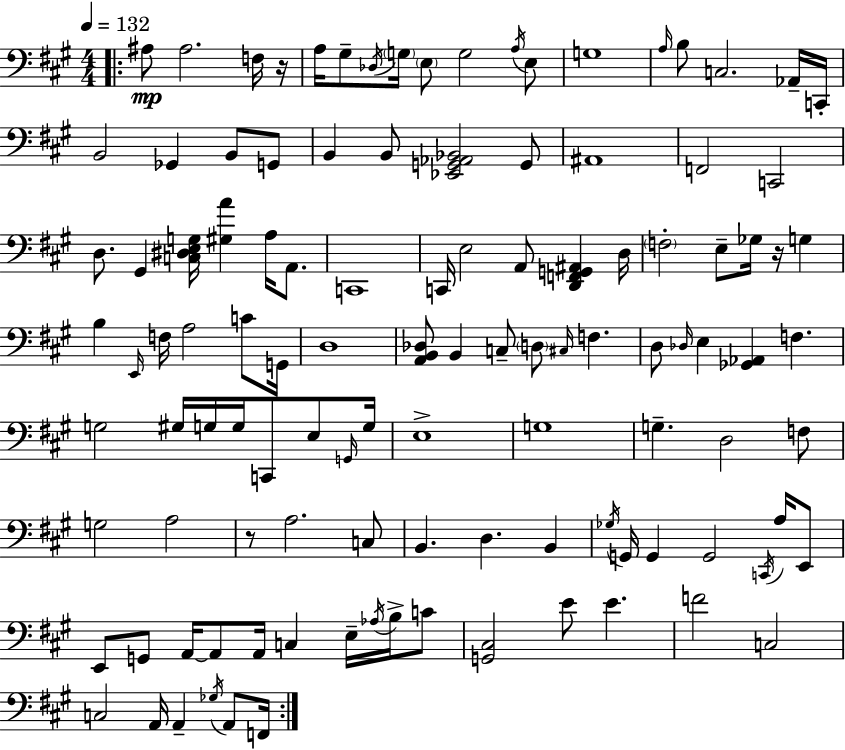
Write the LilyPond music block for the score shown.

{
  \clef bass
  \numericTimeSignature
  \time 4/4
  \key a \major
  \tempo 4 = 132
  \repeat volta 2 { \bar ".|:" ais8\mp ais2. f16 r16 | a16 gis8-- \acciaccatura { des16 } \parenthesize g16 \parenthesize e8 g2 \acciaccatura { a16 } e8 | g1 | \grace { a16 } b8 c2. aes,16-- c,16-. | \break b,2 ges,4 b,8 g,8 | b,4 b,8 <ees, g, aes, bes,>2 g,8 | ais,1 | f,2 c,2 | \break d8. gis,4 <c dis e g>16 <gis a'>4 a16 a,8. | c,1 | c,16 e2 a,8 <d, f, g, ais,>4 d16 | \parenthesize f2-. e8-- ges16 r16 g4 | \break b4 \grace { e,16 } f16 a2 c'8 g,16 | d1 | <a, b, des>8 b,4 c8-- \parenthesize d8 \grace { cis16 } f4. | d8 \grace { des16 } e4 <ges, aes,>4 f4. | \break g2 gis16 g16 g16 c,8 e8 \grace { g,16 } g16 | e1-> | g1 | g4.-- d2 f8 | \break g2 a2 | r8 a2. c8 | b,4. d4. b,4 | \acciaccatura { ges16 } g,16 g,4 g,2 \acciaccatura { c,16 } a16 e,8 | \break e,8 g,8 a,16~ a,8 a,16 c4 e16-- \acciaccatura { aes16 } b16-> c'8 | <g, cis>2 e'8 e'4. | f'2 c2 | c2 a,16 a,4-- \acciaccatura { ges16 } a,8 f,16 | \break }
}